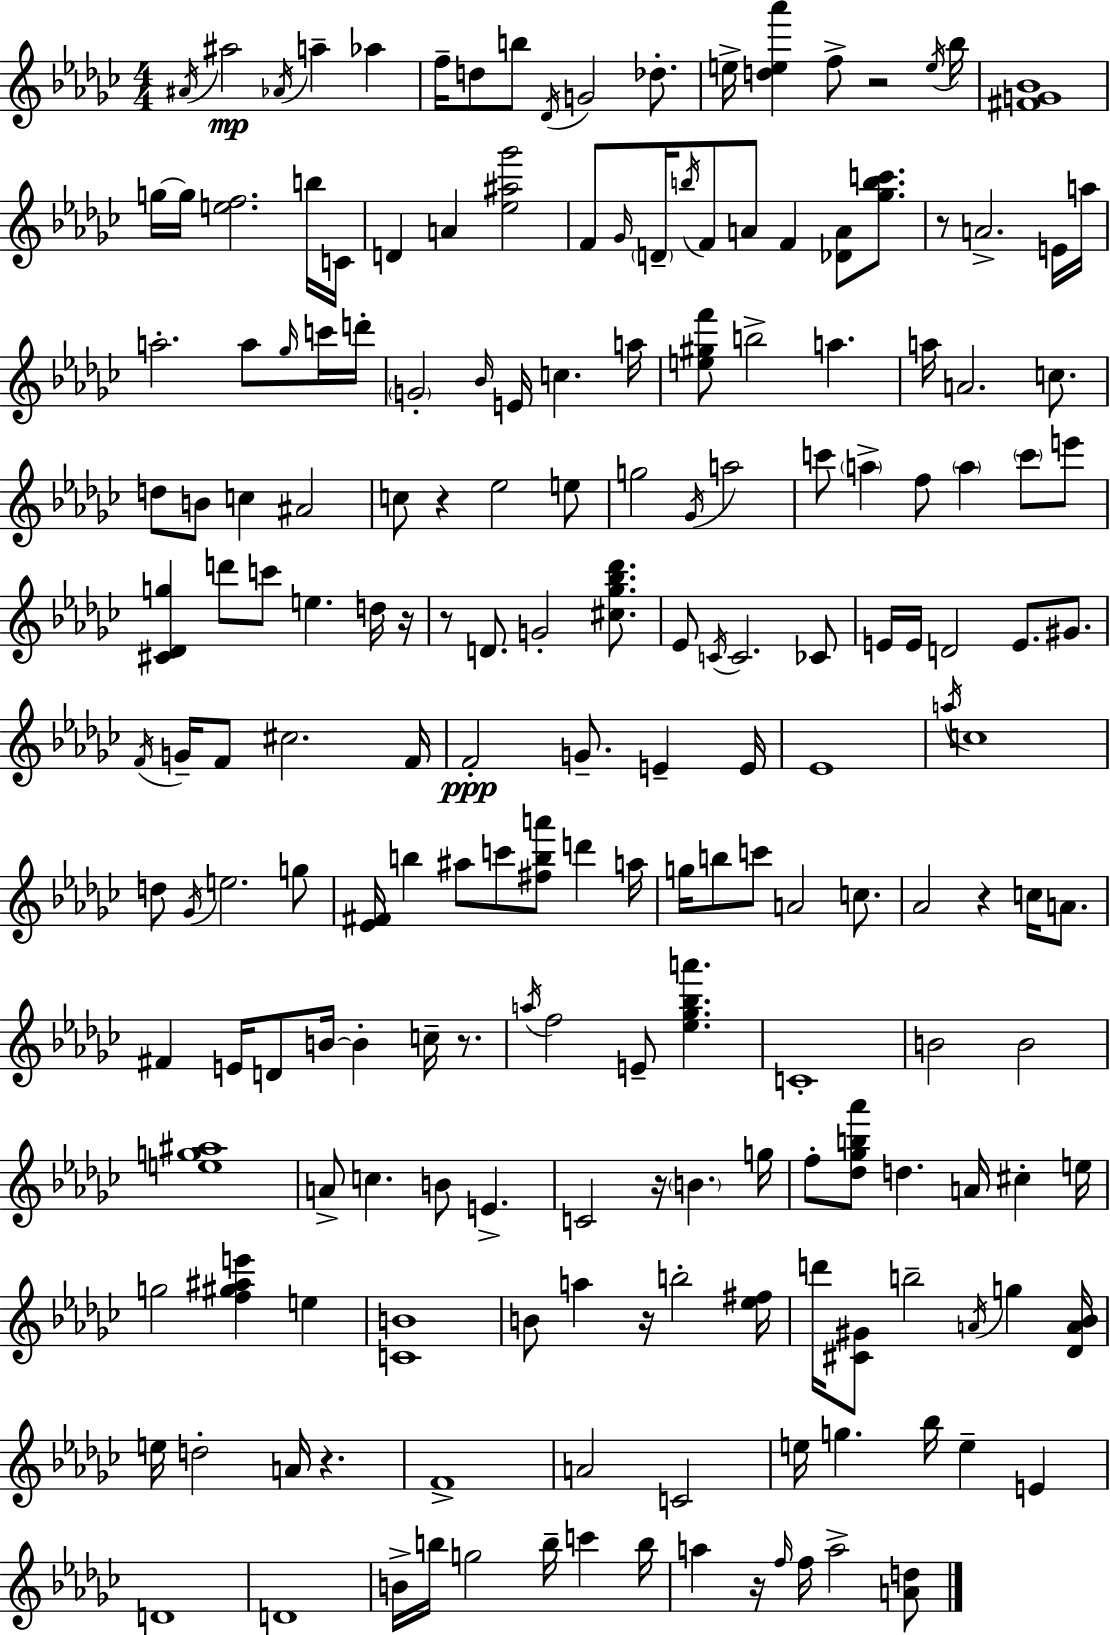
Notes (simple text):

{A#4/s} A#5/h {Ab4/s} A5/q Ab5/q F5/s D5/e B5/e {Db4/s} G4/h Db5/e. E5/s [D5,E5,Ab6]/q F5/e R/h {E5/s} Bb5/s [F#4,G4,Bb4]/w G5/s G5/s [E5,F5]/h. B5/s C4/s D4/q A4/q [Eb5,A#5,Gb6]/h F4/e {Gb4/s} D4/s {B5/s} F4/e A4/e F4/q [Db4,A4]/e [Gb5,B5,C6]/e. R/e A4/h. E4/s A5/s A5/h. A5/e {Gb5/s} C6/s D6/s G4/h {Bb4/s} E4/s C5/q. A5/s [E5,G#5,F6]/e B5/h A5/q. A5/s A4/h. C5/e. D5/e B4/e C5/q A#4/h C5/e R/q Eb5/h E5/e G5/h {Gb4/s} A5/h C6/e A5/q F5/e A5/q C6/e E6/e [C#4,Db4,G5]/q D6/e C6/e E5/q. D5/s R/s R/e D4/e. G4/h [C#5,Gb5,Bb5,Db6]/e. Eb4/e {C4/s} C4/h. Cb4/e E4/s E4/s D4/h E4/e. G#4/e. {F4/s} G4/s F4/e C#5/h. F4/s F4/h G4/e. E4/q E4/s Eb4/w {A5/s} C5/w D5/e {Gb4/s} E5/h. G5/e [Eb4,F#4]/s B5/q A#5/e C6/e [F#5,B5,A6]/e D6/q A5/s G5/s B5/e C6/e A4/h C5/e. Ab4/h R/q C5/s A4/e. F#4/q E4/s D4/e B4/s B4/q C5/s R/e. {A5/s} F5/h E4/e [Eb5,Gb5,Bb5,A6]/q. C4/w B4/h B4/h [E5,G5,A#5]/w A4/e C5/q. B4/e E4/q. C4/h R/s B4/q. G5/s F5/e [Db5,Gb5,B5,Ab6]/e D5/q. A4/s C#5/q E5/s G5/h [F5,G#5,A#5,E6]/q E5/q [C4,B4]/w B4/e A5/q R/s B5/h [Eb5,F#5]/s D6/s [C#4,G#4]/e B5/h {A4/s} G5/q [Db4,A4,Bb4]/s E5/s D5/h A4/s R/q. F4/w A4/h C4/h E5/s G5/q. Bb5/s E5/q E4/q D4/w D4/w B4/s B5/s G5/h B5/s C6/q B5/s A5/q R/s {F5/s} F5/s A5/h [A4,D5]/e